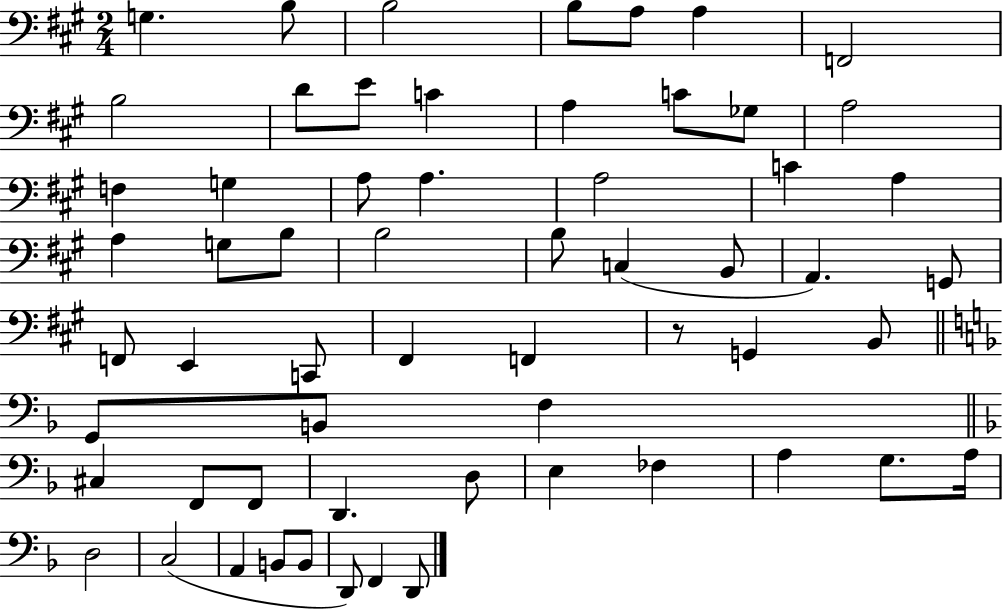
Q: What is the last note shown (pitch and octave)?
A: D2